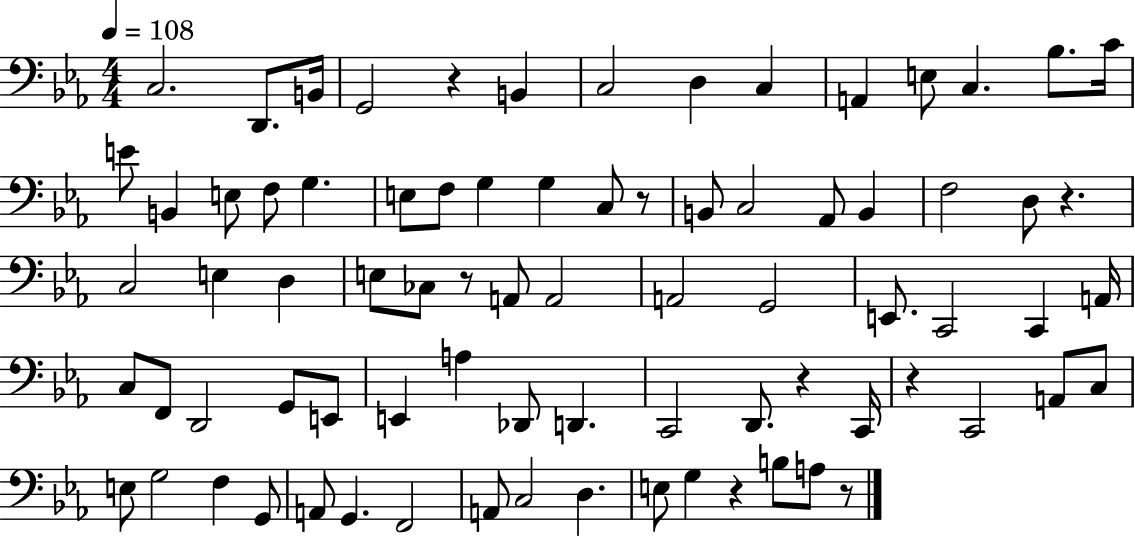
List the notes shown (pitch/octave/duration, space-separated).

C3/h. D2/e. B2/s G2/h R/q B2/q C3/h D3/q C3/q A2/q E3/e C3/q. Bb3/e. C4/s E4/e B2/q E3/e F3/e G3/q. E3/e F3/e G3/q G3/q C3/e R/e B2/e C3/h Ab2/e B2/q F3/h D3/e R/q. C3/h E3/q D3/q E3/e Cb3/e R/e A2/e A2/h A2/h G2/h E2/e. C2/h C2/q A2/s C3/e F2/e D2/h G2/e E2/e E2/q A3/q Db2/e D2/q. C2/h D2/e. R/q C2/s R/q C2/h A2/e C3/e E3/e G3/h F3/q G2/e A2/e G2/q. F2/h A2/e C3/h D3/q. E3/e G3/q R/q B3/e A3/e R/e